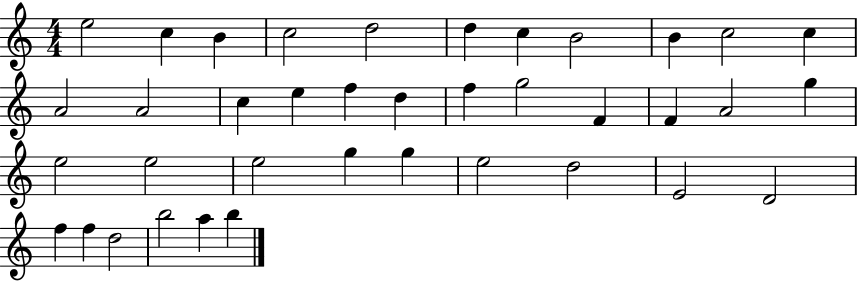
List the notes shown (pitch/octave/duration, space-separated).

E5/h C5/q B4/q C5/h D5/h D5/q C5/q B4/h B4/q C5/h C5/q A4/h A4/h C5/q E5/q F5/q D5/q F5/q G5/h F4/q F4/q A4/h G5/q E5/h E5/h E5/h G5/q G5/q E5/h D5/h E4/h D4/h F5/q F5/q D5/h B5/h A5/q B5/q